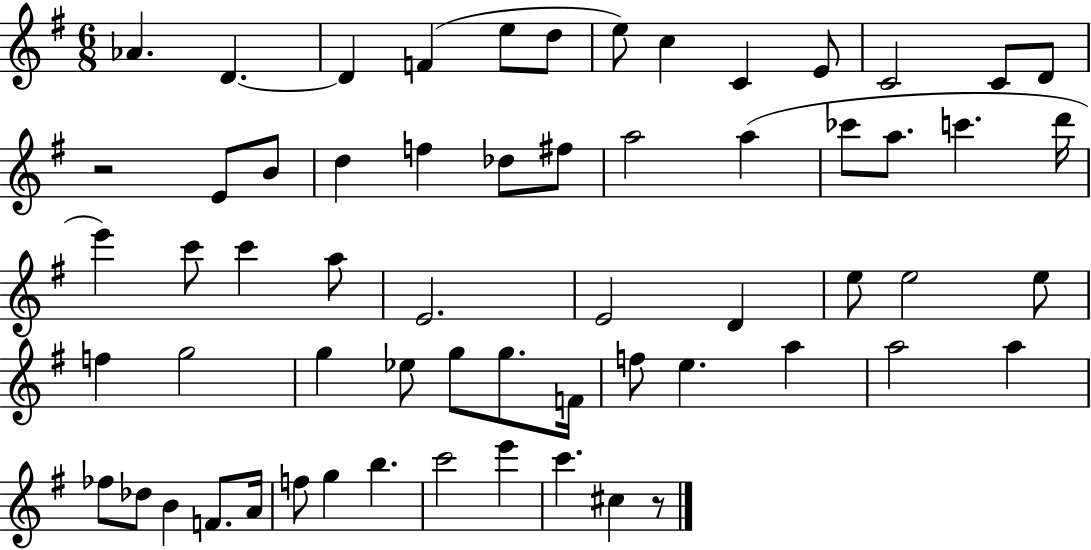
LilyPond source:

{
  \clef treble
  \numericTimeSignature
  \time 6/8
  \key g \major
  aes'4. d'4.~ | d'4 f'4( e''8 d''8 | e''8) c''4 c'4 e'8 | c'2 c'8 d'8 | \break r2 e'8 b'8 | d''4 f''4 des''8 fis''8 | a''2 a''4( | ces'''8 a''8. c'''4. d'''16 | \break e'''4) c'''8 c'''4 a''8 | e'2. | e'2 d'4 | e''8 e''2 e''8 | \break f''4 g''2 | g''4 ees''8 g''8 g''8. f'16 | f''8 e''4. a''4 | a''2 a''4 | \break fes''8 des''8 b'4 f'8. a'16 | f''8 g''4 b''4. | c'''2 e'''4 | c'''4. cis''4 r8 | \break \bar "|."
}